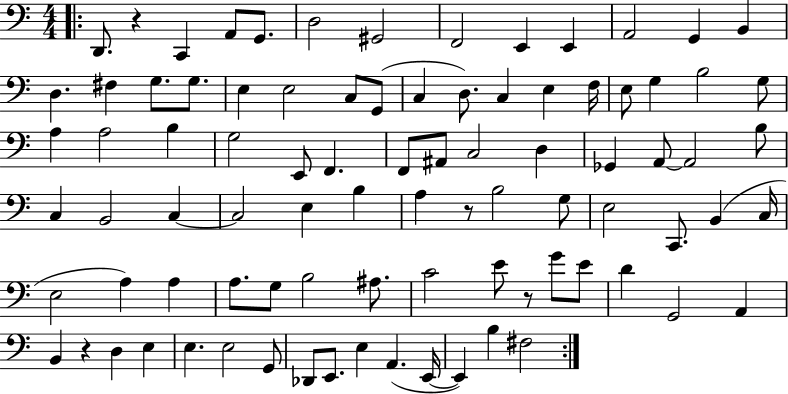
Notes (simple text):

D2/e. R/q C2/q A2/e G2/e. D3/h G#2/h F2/h E2/q E2/q A2/h G2/q B2/q D3/q. F#3/q G3/e. G3/e. E3/q E3/h C3/e G2/e C3/q D3/e. C3/q E3/q F3/s E3/e G3/q B3/h G3/e A3/q A3/h B3/q G3/h E2/e F2/q. F2/e A#2/e C3/h D3/q Gb2/q A2/e A2/h B3/e C3/q B2/h C3/q C3/h E3/q B3/q A3/q R/e B3/h G3/e E3/h C2/e. B2/q C3/s E3/h A3/q A3/q A3/e. G3/e B3/h A#3/e. C4/h E4/e R/e G4/e E4/e D4/q G2/h A2/q B2/q R/q D3/q E3/q E3/q. E3/h G2/e Db2/e E2/e. E3/q A2/q. E2/s E2/q B3/q F#3/h